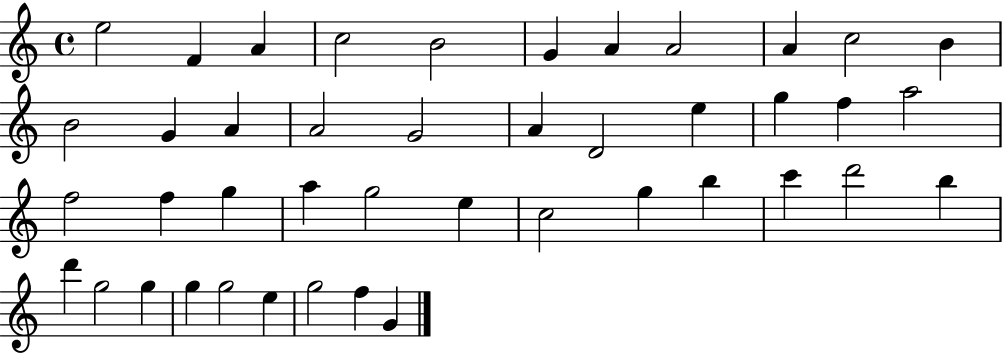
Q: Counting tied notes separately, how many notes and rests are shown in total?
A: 43